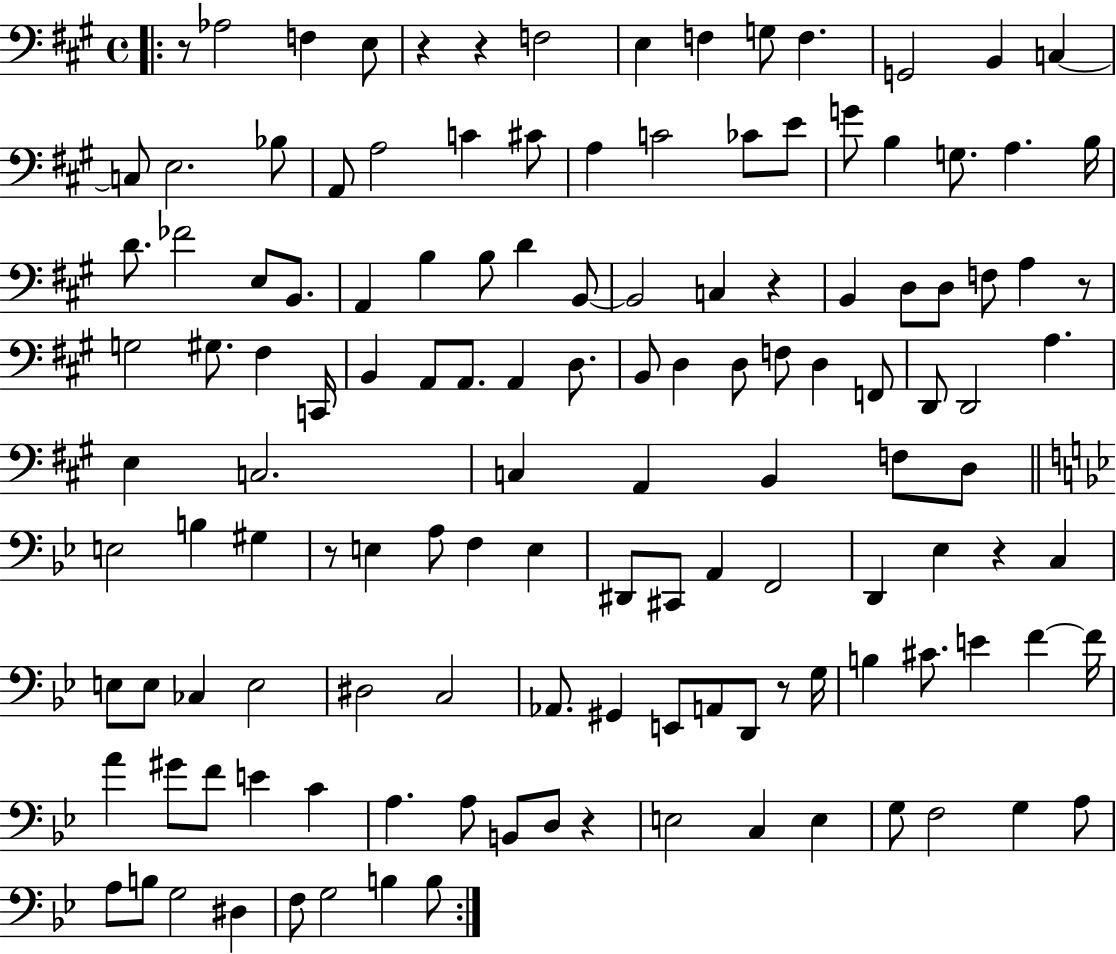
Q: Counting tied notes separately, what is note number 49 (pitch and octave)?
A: A2